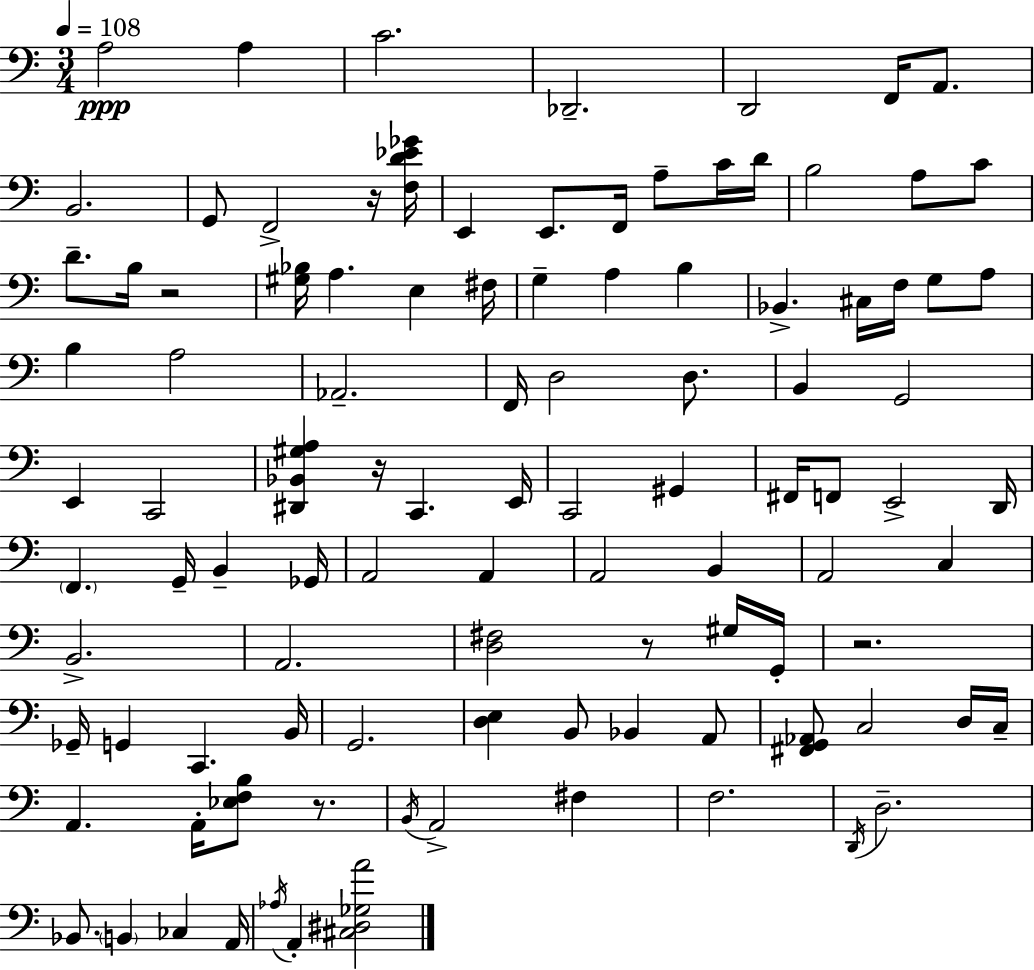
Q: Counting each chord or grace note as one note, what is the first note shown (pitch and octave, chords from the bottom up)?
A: A3